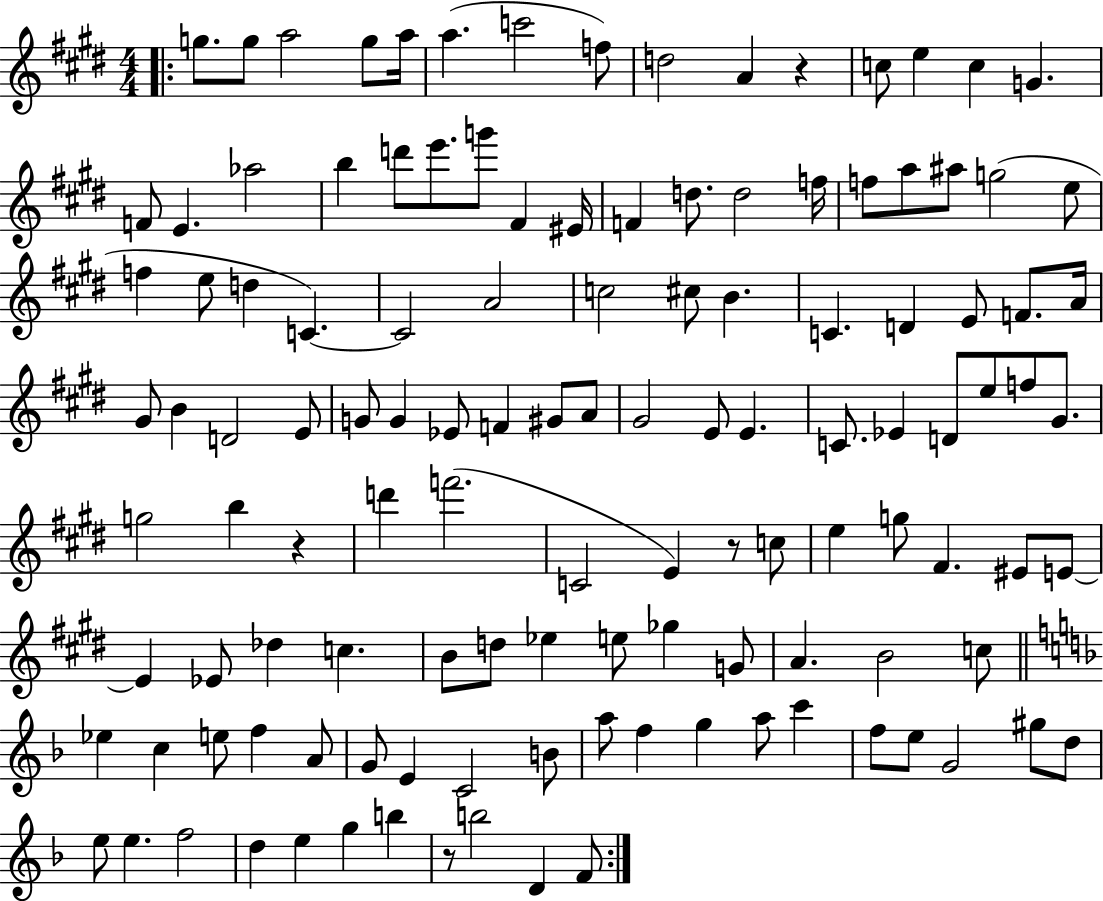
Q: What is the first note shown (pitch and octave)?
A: G5